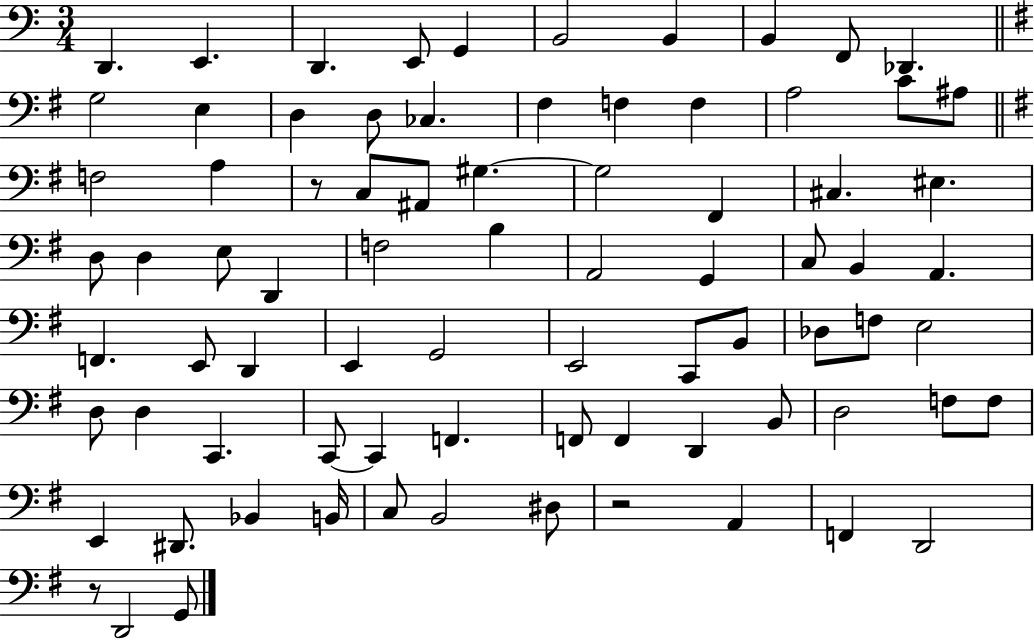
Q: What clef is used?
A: bass